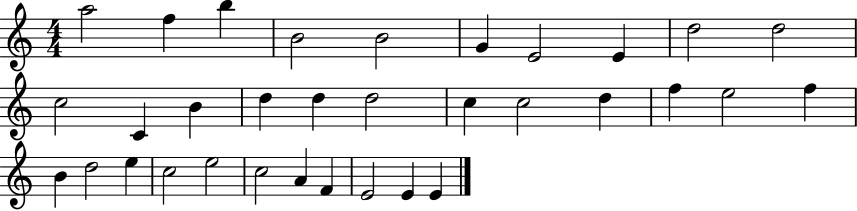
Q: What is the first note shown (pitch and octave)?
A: A5